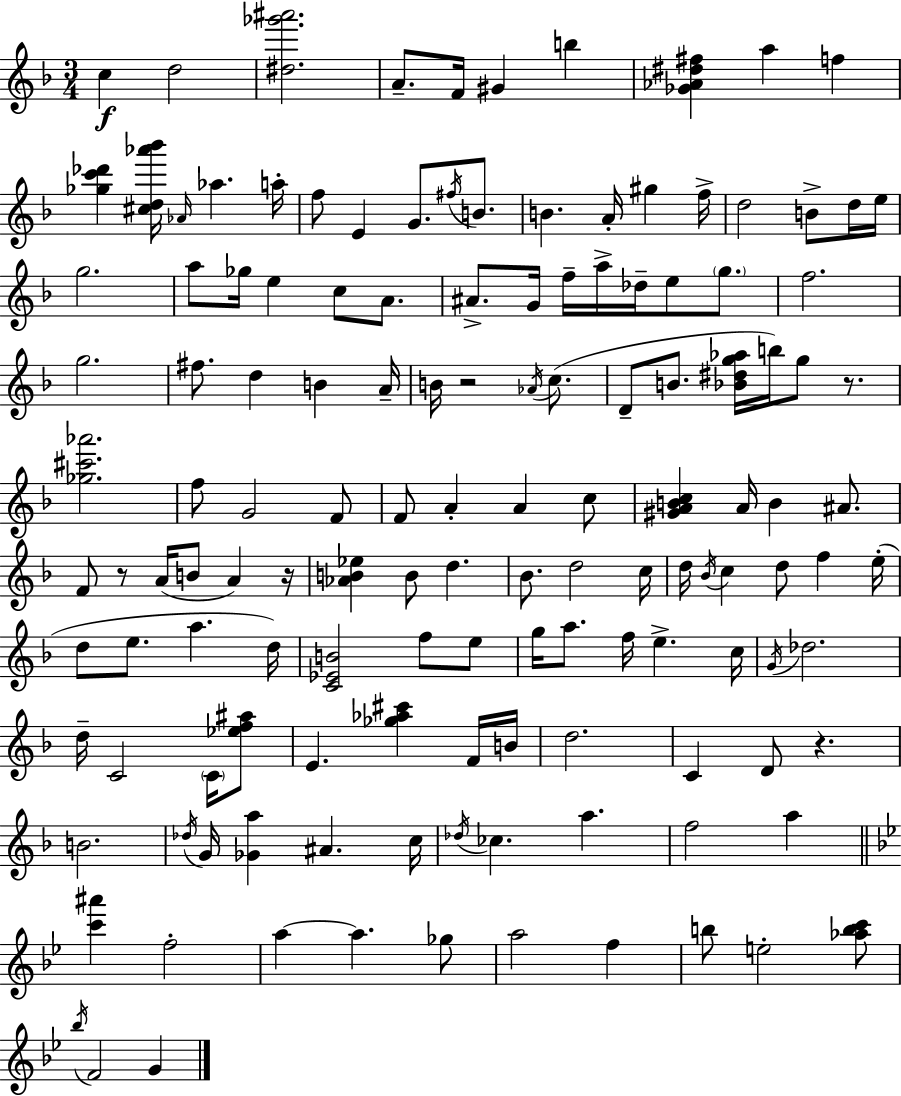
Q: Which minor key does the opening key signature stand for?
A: D minor